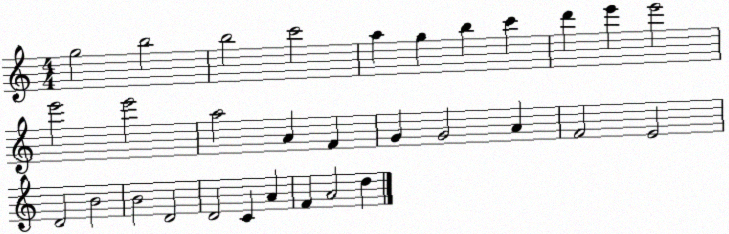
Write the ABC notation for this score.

X:1
T:
M:4/4
L:1/8
K:C
g4 b4 | b4 c'4 | a2 g2 b2 c'2 | d'2 e'2 e'4 |
e'4 e'4 | a4 A2 F2 | G2 G4 A2 | F4 E4 |
D4 B4 | B4 D4 | D4 C2 A2 | F2 A4 d2 |]